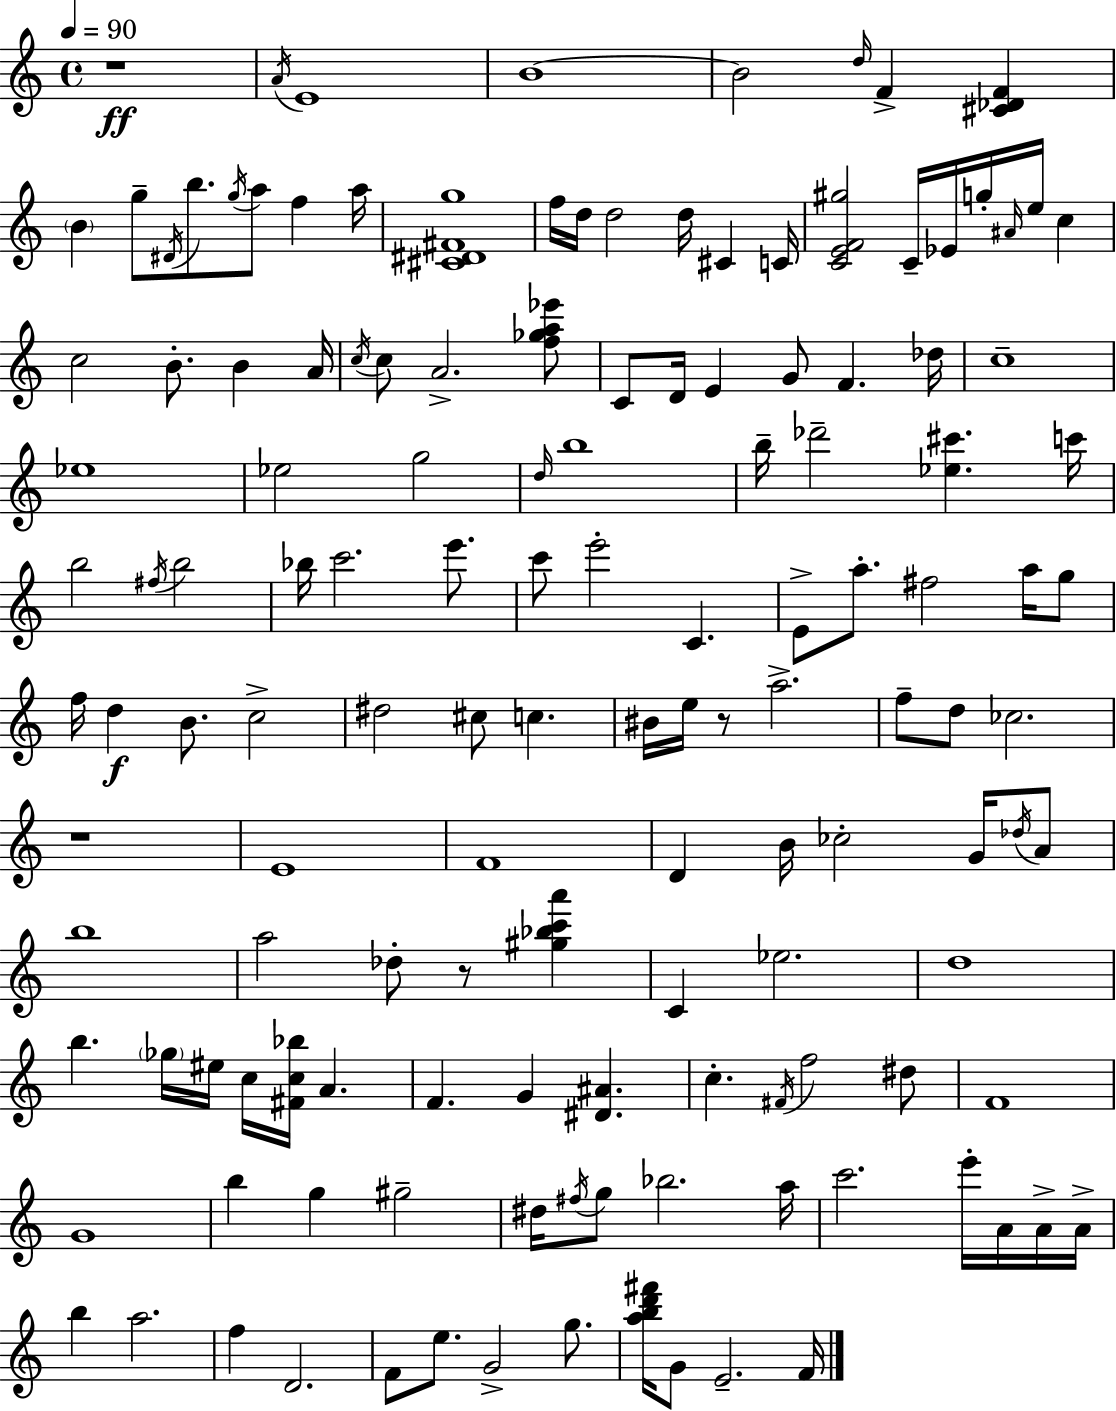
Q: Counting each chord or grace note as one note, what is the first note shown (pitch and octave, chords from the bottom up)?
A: A4